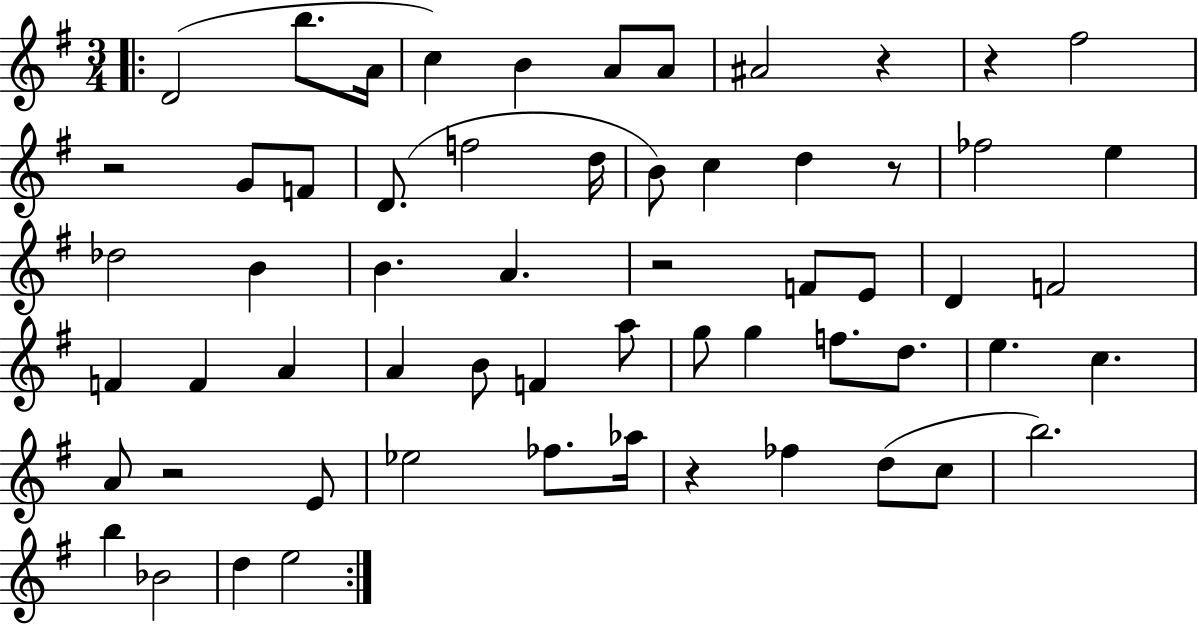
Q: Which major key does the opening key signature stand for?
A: G major